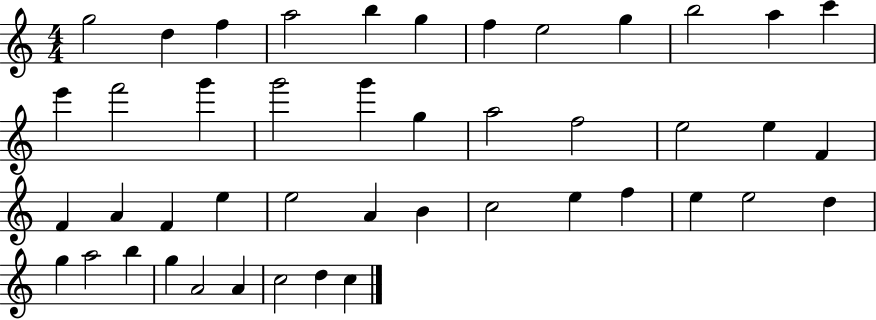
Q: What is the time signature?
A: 4/4